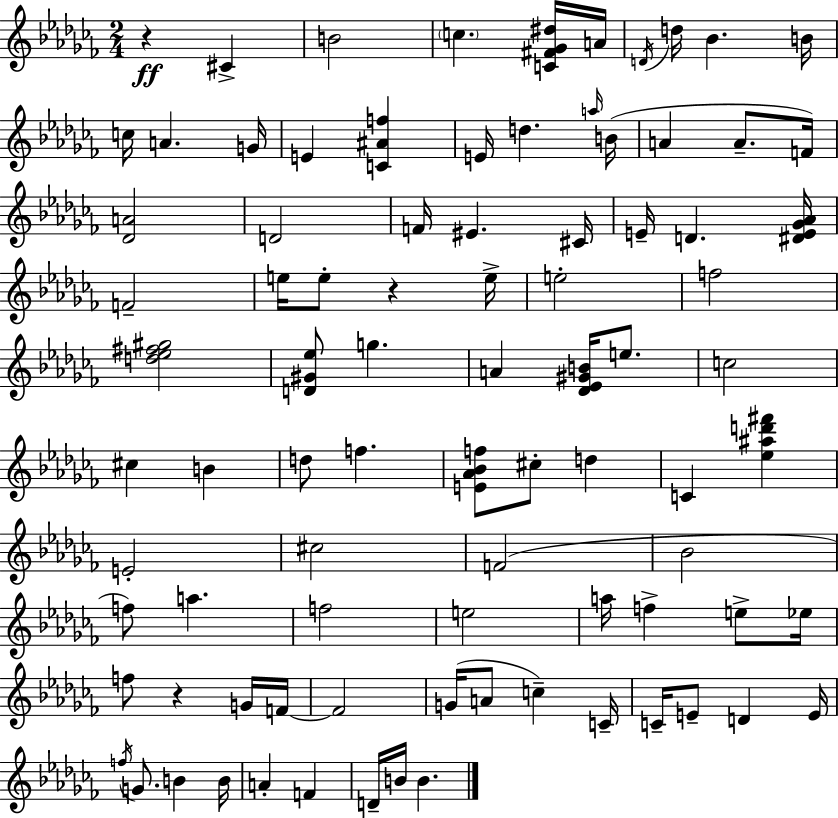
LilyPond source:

{
  \clef treble
  \numericTimeSignature
  \time 2/4
  \key aes \minor
  r4\ff cis'4-> | b'2 | \parenthesize c''4. <c' fis' ges' dis''>16 a'16 | \acciaccatura { d'16 } d''16 bes'4. b'16 | \break c''16 a'4. g'16 | e'4 <c' ais' f''>4 | e'16 d''4. \grace { a''16 }( b'16 | a'4 a'8.-- f'16) | \break <des' a'>2 | d'2 | f'16 eis'4. cis'16 | e'16-- d'4. <dis' e' ges' aes'>16 | \break f'2-- | e''16 e''8-. r4 e''16-> | e''2-. | f''2 | \break <d'' ees'' fis'' gis''>2 | <d' gis' ees''>8 g''4. | a'4 <des' ees' gis' b'>16 e''8. | c''2 | \break cis''4 b'4 | d''8 f''4. | <e' aes' bes' f''>8 cis''8-. d''4 | c'4 <ees'' ais'' d''' fis'''>4 | \break e'2-. | cis''2 | f'2( | bes'2 | \break f''8) a''4. | f''2 | e''2 | a''16 f''4-> e''8-> ees''16 | \break f''8 r4 g'16 f'16~ | f'2 | g'16( a'8 c''4--) c'16-- | c'16-- e'8-- d'4 e'16 | \break \acciaccatura { f''16 } g'8. b'4 b'16 | a'4-. f'4 | d'16-- b'16 b'4. | \bar "|."
}